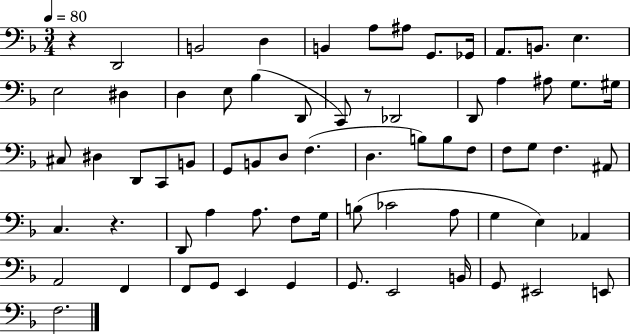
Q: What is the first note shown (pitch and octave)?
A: D2